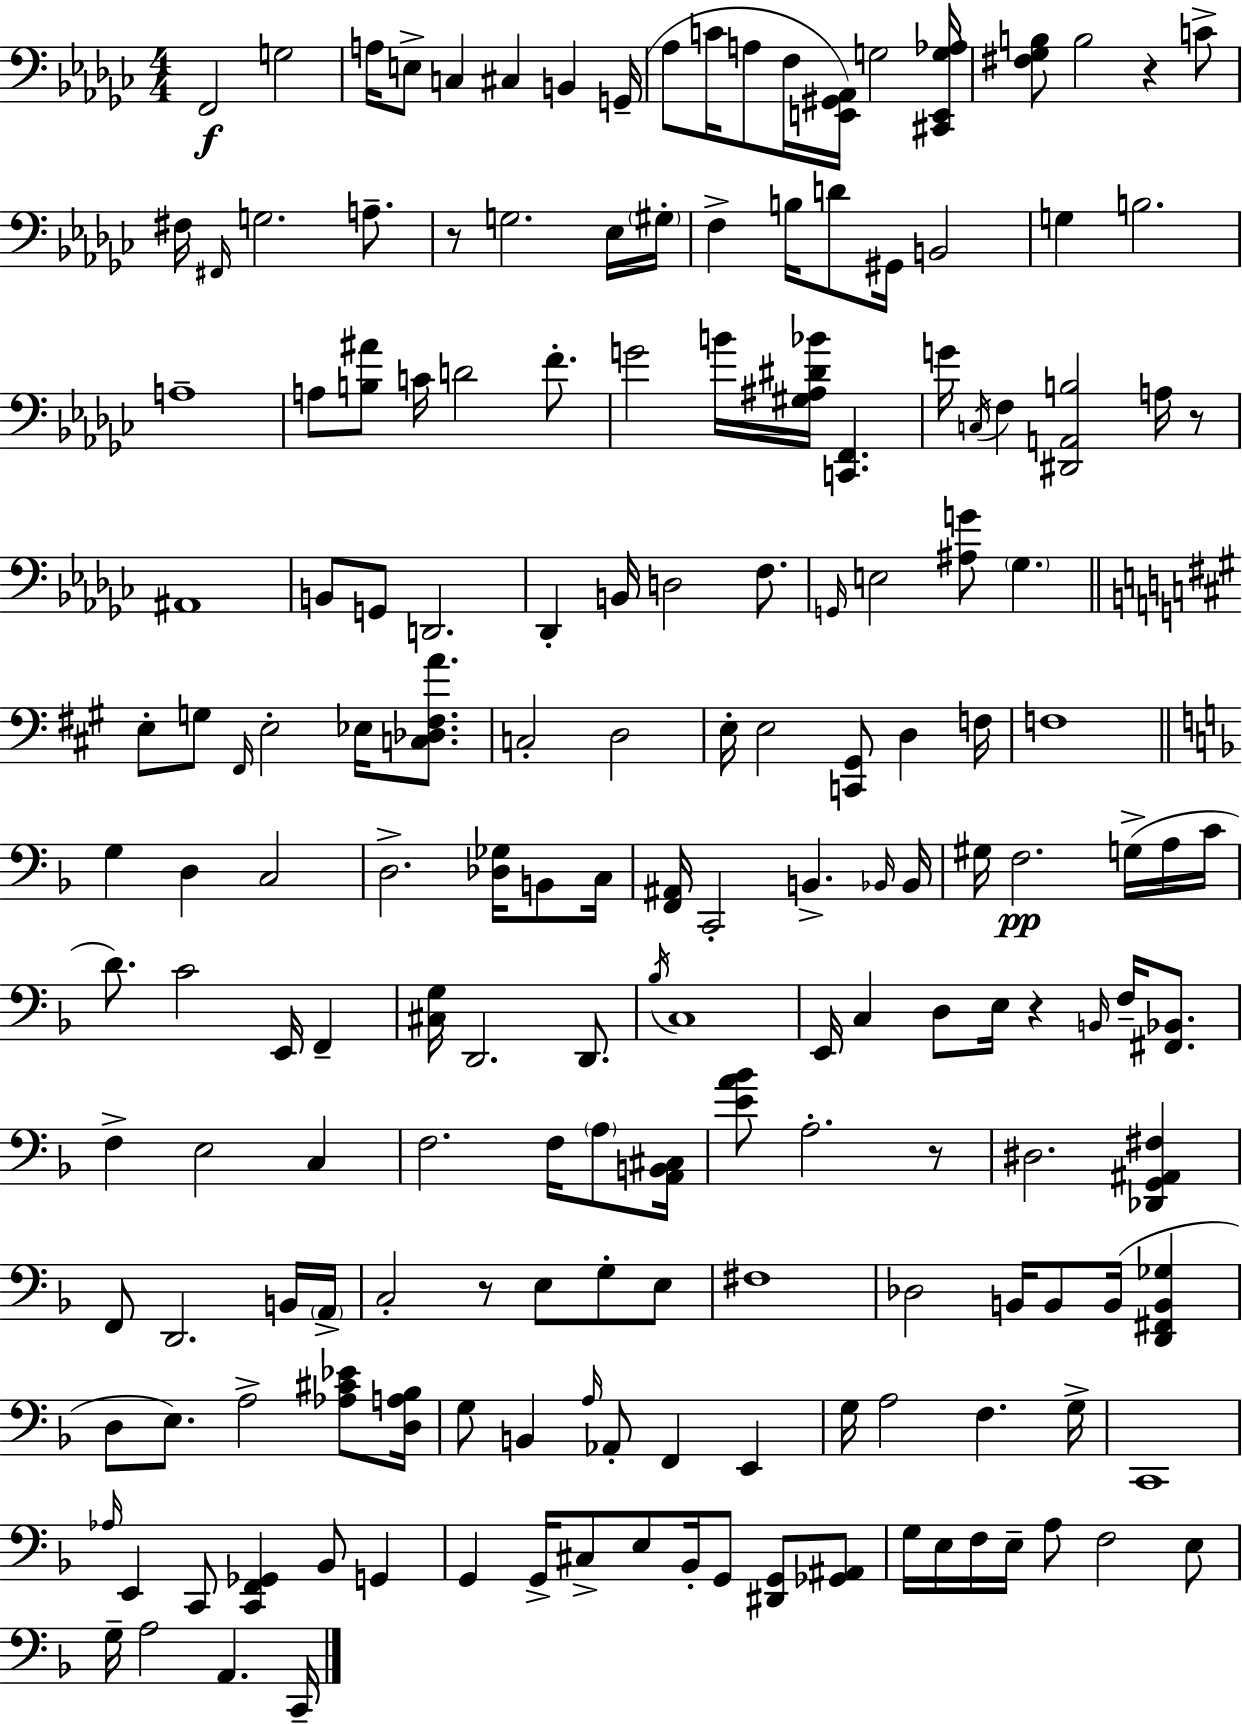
F2/h G3/h A3/s E3/e C3/q C#3/q B2/q G2/s Ab3/e C4/s A3/e F3/s [E2,G#2,Ab2]/s G3/h [C#2,E2,G3,Ab3]/s [F#3,Gb3,B3]/e B3/h R/q C4/e F#3/s {F#2/s} G3/h. A3/e. R/e G3/h. Eb3/s G#3/s F3/q B3/s D4/e G#2/s B2/h G3/q B3/h. A3/w A3/e [B3,A#4]/e C4/s D4/h F4/e. G4/h B4/s [G#3,A#3,D#4,Bb4]/s [C2,F2]/q. G4/s {C3/s} F3/q [D#2,A2,B3]/h A3/s R/e A#2/w B2/e G2/e D2/h. Db2/q B2/s D3/h F3/e. {G2/s} E3/h [A#3,G4]/e Gb3/q. E3/e G3/e {F#2/s} E3/h Eb3/s [C3,Db3,F#3,A4]/e. C3/h D3/h E3/s E3/h [C2,G#2]/e D3/q F3/s F3/w G3/q D3/q C3/h D3/h. [Db3,Gb3]/s B2/e C3/s [F2,A#2]/s C2/h B2/q. {Bb2/s} Bb2/s G#3/s F3/h. G3/s A3/s C4/s D4/e. C4/h E2/s F2/q [C#3,G3]/s D2/h. D2/e. {Bb3/s} C3/w E2/s C3/q D3/e E3/s R/q {B2/s} F3/s [F#2,Bb2]/e. F3/q E3/h C3/q F3/h. F3/s A3/e [A2,B2,C#3]/s [E4,A4,Bb4]/e A3/h. R/e D#3/h. [Db2,G2,A#2,F#3]/q F2/e D2/h. B2/s A2/s C3/h R/e E3/e G3/e E3/e F#3/w Db3/h B2/s B2/e B2/s [D2,F#2,B2,Gb3]/q D3/e E3/e. A3/h [Ab3,C#4,Eb4]/e [D3,A3,Bb3]/s G3/e B2/q {A3/s} Ab2/e F2/q E2/q G3/s A3/h F3/q. G3/s C2/w {Ab3/s} E2/q C2/e [C2,F2,Gb2]/q Bb2/e G2/q G2/q G2/s C#3/e E3/e Bb2/s G2/e [D#2,G2]/e [Gb2,A#2]/e G3/s E3/s F3/s E3/s A3/e F3/h E3/e G3/s A3/h A2/q. C2/s